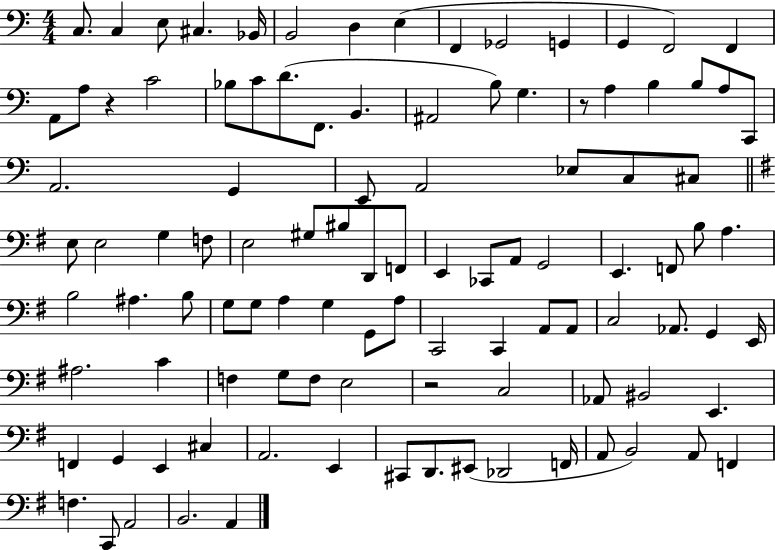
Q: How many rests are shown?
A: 3